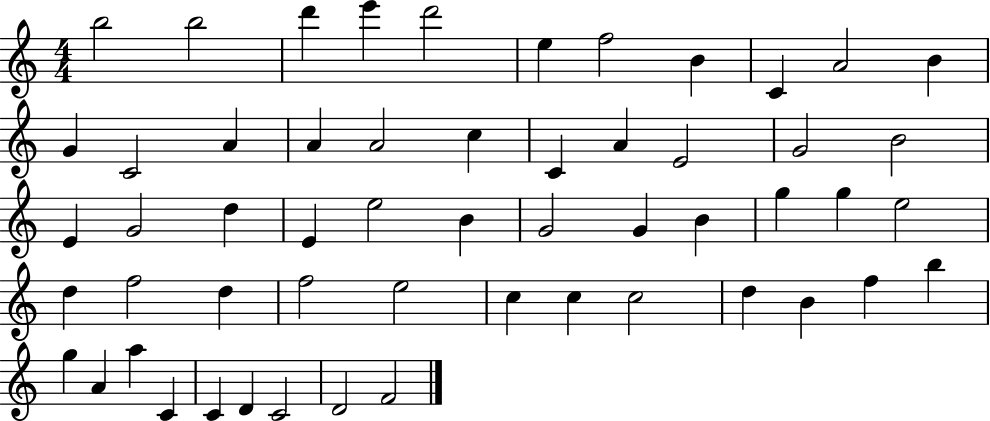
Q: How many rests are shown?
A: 0